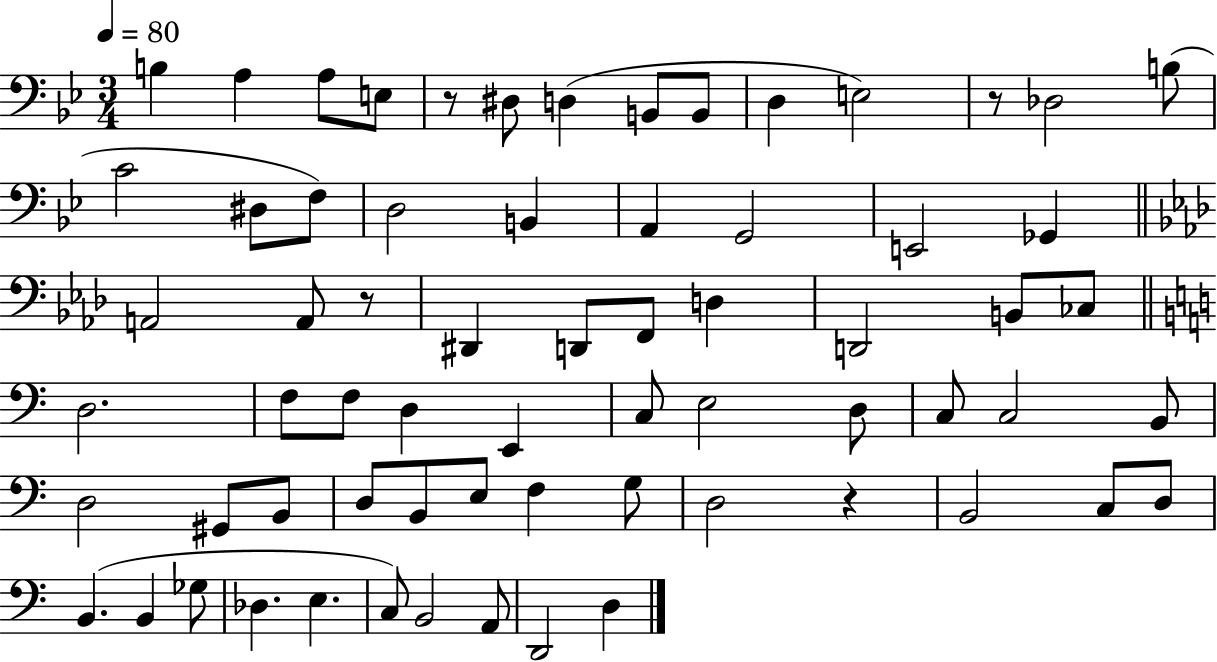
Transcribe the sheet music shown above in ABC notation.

X:1
T:
M:3/4
L:1/8
Q:1/4=80
K:Bb clef=bass
=B,2 A,2 A, =E, | z ^D, (=D,2 =B,, =B,, | D,2 =E,4) | z _D,4 (=B, |
C4 ^D, F,) | D,4 =B,,2 | A,,2 G,,4 | =E,,4 _G,,2 ||
K:Ab clef=bass
=A,,4 =A,, z | ^D,,2 =D,, F,, =D,2 | =D,,4 =B,, _C, ||
K:Am clef=bass
D,6 | F, F, D,2 E,,2 | C, E,4 D, | C, C,4 B,, |
D,4 ^G,, B,, | D, B,, E, F,2 G, | D,4 z2 | B,,4 C, D, |
(B,,3 B,,2 _G, | _D,3 E,3 | C,) B,,4 A,, | D,,4 D,2 |]